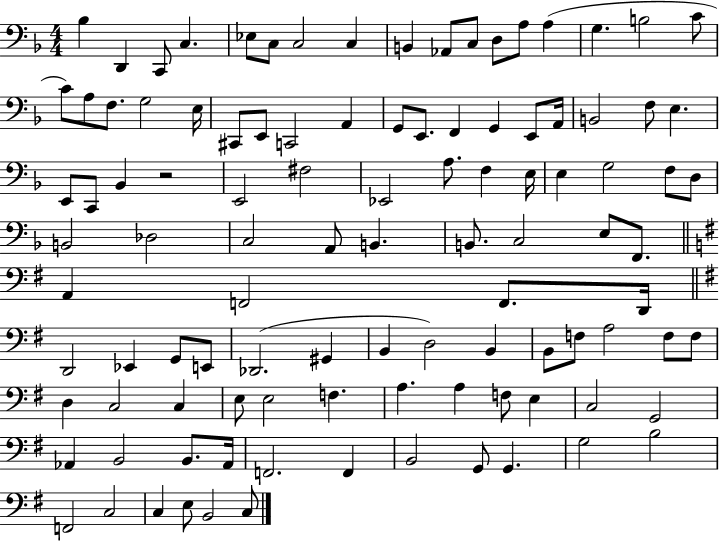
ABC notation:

X:1
T:
M:4/4
L:1/8
K:F clef=bass
B,2 D,,2 C,, C,3 | _E, C, C,4 C,2 | =B,,2 _A,, C, D, =A, (=A,2 | G,3 =B,4 C |
C) A, F,3/2 G,4 E,/2 | ^C,, E,, =C,,4 A,,2 | G,, E,,3/2 F,,2 G,,2 E,, A,,/2 | =B,,4 F, E,3 |
E,, C,, B,,2 z4 | E,,4 ^F,4 | _E,,4 A,3/2 F,2 =E,/2 | E,2 G,4 F, D, |
=B,,4 _D,4 | C,4 A,, =B,,3 | =B,,3/2 C,4 E, F,,3/2 ||
K:Em clef=bass
A,,2 =F,,4 =F,,3/2 D,,/2 ||
K:Em clef=bass
D,,4 _E,,2 G,, =E,, | (_D,,6 ^G,,2 | B,,2 D,4) B,,2 | B,, =F, A,4 =F, =F, |
D,2 C,4 C,2 | E, E,4 =F,3 | A,3 A,2 =F, E,2 | C,4 G,,4 |
_A,,2 B,,4 B,,3/2 _A,,/2 | =F,,6 =F,,2 | B,,4 G,, G,,3 | G,4 B,4 |
=F,,4 C,4 | C,2 E, B,,4 C, |]